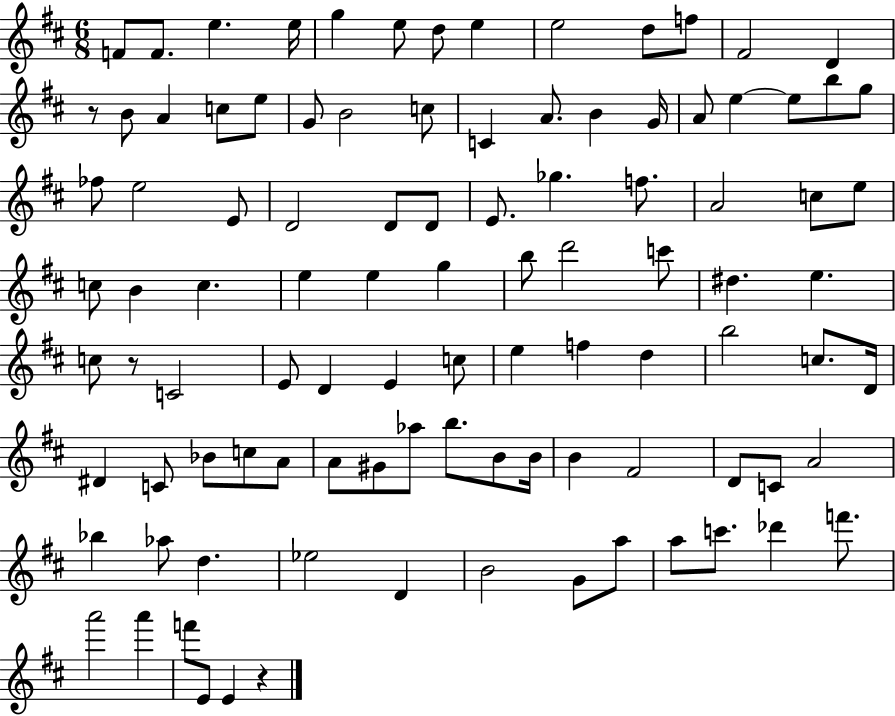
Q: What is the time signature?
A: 6/8